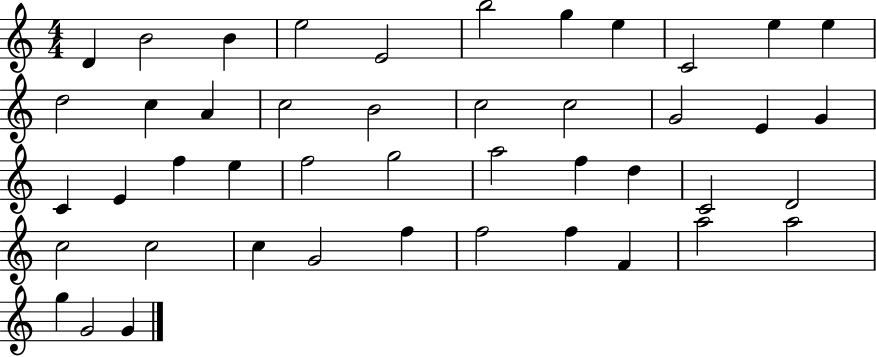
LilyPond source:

{
  \clef treble
  \numericTimeSignature
  \time 4/4
  \key c \major
  d'4 b'2 b'4 | e''2 e'2 | b''2 g''4 e''4 | c'2 e''4 e''4 | \break d''2 c''4 a'4 | c''2 b'2 | c''2 c''2 | g'2 e'4 g'4 | \break c'4 e'4 f''4 e''4 | f''2 g''2 | a''2 f''4 d''4 | c'2 d'2 | \break c''2 c''2 | c''4 g'2 f''4 | f''2 f''4 f'4 | a''2 a''2 | \break g''4 g'2 g'4 | \bar "|."
}